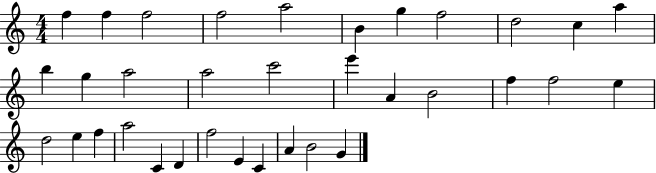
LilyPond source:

{
  \clef treble
  \numericTimeSignature
  \time 4/4
  \key c \major
  f''4 f''4 f''2 | f''2 a''2 | b'4 g''4 f''2 | d''2 c''4 a''4 | \break b''4 g''4 a''2 | a''2 c'''2 | e'''4 a'4 b'2 | f''4 f''2 e''4 | \break d''2 e''4 f''4 | a''2 c'4 d'4 | f''2 e'4 c'4 | a'4 b'2 g'4 | \break \bar "|."
}